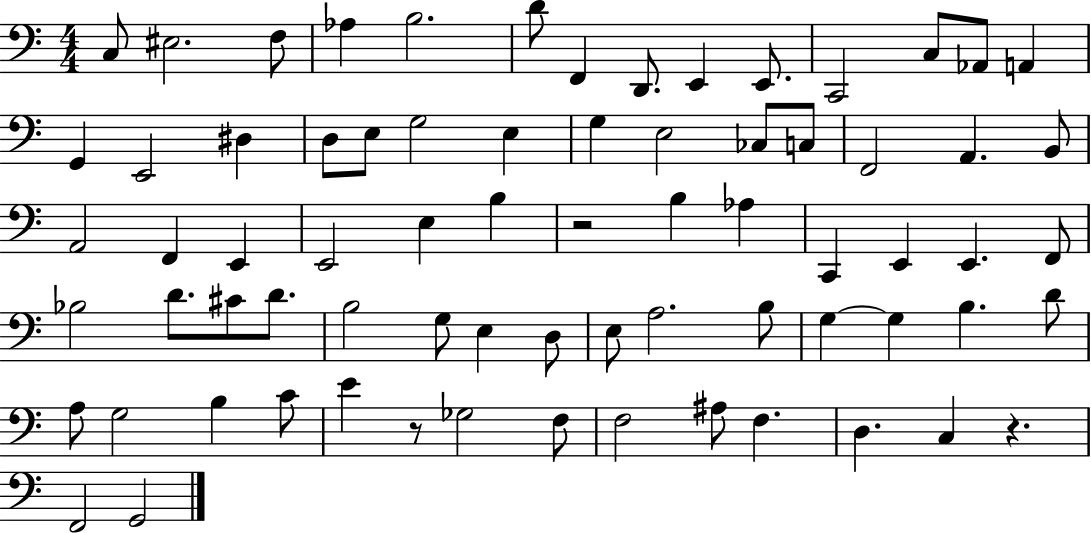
C3/e E#3/h. F3/e Ab3/q B3/h. D4/e F2/q D2/e. E2/q E2/e. C2/h C3/e Ab2/e A2/q G2/q E2/h D#3/q D3/e E3/e G3/h E3/q G3/q E3/h Cb3/e C3/e F2/h A2/q. B2/e A2/h F2/q E2/q E2/h E3/q B3/q R/h B3/q Ab3/q C2/q E2/q E2/q. F2/e Bb3/h D4/e. C#4/e D4/e. B3/h G3/e E3/q D3/e E3/e A3/h. B3/e G3/q G3/q B3/q. D4/e A3/e G3/h B3/q C4/e E4/q R/e Gb3/h F3/e F3/h A#3/e F3/q. D3/q. C3/q R/q. F2/h G2/h